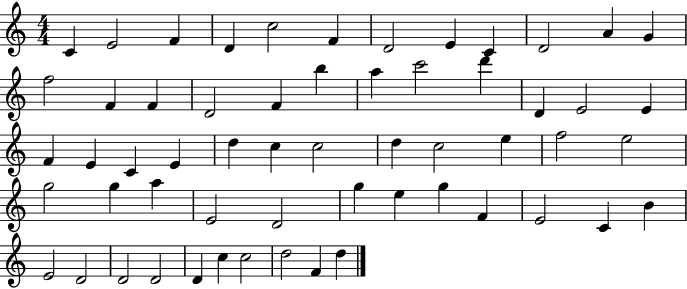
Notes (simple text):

C4/q E4/h F4/q D4/q C5/h F4/q D4/h E4/q C4/q D4/h A4/q G4/q F5/h F4/q F4/q D4/h F4/q B5/q A5/q C6/h D6/q D4/q E4/h E4/q F4/q E4/q C4/q E4/q D5/q C5/q C5/h D5/q C5/h E5/q F5/h E5/h G5/h G5/q A5/q E4/h D4/h G5/q E5/q G5/q F4/q E4/h C4/q B4/q E4/h D4/h D4/h D4/h D4/q C5/q C5/h D5/h F4/q D5/q